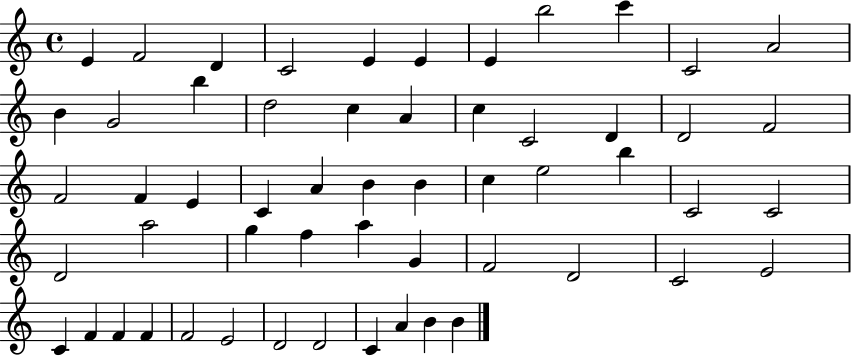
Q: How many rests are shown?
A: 0